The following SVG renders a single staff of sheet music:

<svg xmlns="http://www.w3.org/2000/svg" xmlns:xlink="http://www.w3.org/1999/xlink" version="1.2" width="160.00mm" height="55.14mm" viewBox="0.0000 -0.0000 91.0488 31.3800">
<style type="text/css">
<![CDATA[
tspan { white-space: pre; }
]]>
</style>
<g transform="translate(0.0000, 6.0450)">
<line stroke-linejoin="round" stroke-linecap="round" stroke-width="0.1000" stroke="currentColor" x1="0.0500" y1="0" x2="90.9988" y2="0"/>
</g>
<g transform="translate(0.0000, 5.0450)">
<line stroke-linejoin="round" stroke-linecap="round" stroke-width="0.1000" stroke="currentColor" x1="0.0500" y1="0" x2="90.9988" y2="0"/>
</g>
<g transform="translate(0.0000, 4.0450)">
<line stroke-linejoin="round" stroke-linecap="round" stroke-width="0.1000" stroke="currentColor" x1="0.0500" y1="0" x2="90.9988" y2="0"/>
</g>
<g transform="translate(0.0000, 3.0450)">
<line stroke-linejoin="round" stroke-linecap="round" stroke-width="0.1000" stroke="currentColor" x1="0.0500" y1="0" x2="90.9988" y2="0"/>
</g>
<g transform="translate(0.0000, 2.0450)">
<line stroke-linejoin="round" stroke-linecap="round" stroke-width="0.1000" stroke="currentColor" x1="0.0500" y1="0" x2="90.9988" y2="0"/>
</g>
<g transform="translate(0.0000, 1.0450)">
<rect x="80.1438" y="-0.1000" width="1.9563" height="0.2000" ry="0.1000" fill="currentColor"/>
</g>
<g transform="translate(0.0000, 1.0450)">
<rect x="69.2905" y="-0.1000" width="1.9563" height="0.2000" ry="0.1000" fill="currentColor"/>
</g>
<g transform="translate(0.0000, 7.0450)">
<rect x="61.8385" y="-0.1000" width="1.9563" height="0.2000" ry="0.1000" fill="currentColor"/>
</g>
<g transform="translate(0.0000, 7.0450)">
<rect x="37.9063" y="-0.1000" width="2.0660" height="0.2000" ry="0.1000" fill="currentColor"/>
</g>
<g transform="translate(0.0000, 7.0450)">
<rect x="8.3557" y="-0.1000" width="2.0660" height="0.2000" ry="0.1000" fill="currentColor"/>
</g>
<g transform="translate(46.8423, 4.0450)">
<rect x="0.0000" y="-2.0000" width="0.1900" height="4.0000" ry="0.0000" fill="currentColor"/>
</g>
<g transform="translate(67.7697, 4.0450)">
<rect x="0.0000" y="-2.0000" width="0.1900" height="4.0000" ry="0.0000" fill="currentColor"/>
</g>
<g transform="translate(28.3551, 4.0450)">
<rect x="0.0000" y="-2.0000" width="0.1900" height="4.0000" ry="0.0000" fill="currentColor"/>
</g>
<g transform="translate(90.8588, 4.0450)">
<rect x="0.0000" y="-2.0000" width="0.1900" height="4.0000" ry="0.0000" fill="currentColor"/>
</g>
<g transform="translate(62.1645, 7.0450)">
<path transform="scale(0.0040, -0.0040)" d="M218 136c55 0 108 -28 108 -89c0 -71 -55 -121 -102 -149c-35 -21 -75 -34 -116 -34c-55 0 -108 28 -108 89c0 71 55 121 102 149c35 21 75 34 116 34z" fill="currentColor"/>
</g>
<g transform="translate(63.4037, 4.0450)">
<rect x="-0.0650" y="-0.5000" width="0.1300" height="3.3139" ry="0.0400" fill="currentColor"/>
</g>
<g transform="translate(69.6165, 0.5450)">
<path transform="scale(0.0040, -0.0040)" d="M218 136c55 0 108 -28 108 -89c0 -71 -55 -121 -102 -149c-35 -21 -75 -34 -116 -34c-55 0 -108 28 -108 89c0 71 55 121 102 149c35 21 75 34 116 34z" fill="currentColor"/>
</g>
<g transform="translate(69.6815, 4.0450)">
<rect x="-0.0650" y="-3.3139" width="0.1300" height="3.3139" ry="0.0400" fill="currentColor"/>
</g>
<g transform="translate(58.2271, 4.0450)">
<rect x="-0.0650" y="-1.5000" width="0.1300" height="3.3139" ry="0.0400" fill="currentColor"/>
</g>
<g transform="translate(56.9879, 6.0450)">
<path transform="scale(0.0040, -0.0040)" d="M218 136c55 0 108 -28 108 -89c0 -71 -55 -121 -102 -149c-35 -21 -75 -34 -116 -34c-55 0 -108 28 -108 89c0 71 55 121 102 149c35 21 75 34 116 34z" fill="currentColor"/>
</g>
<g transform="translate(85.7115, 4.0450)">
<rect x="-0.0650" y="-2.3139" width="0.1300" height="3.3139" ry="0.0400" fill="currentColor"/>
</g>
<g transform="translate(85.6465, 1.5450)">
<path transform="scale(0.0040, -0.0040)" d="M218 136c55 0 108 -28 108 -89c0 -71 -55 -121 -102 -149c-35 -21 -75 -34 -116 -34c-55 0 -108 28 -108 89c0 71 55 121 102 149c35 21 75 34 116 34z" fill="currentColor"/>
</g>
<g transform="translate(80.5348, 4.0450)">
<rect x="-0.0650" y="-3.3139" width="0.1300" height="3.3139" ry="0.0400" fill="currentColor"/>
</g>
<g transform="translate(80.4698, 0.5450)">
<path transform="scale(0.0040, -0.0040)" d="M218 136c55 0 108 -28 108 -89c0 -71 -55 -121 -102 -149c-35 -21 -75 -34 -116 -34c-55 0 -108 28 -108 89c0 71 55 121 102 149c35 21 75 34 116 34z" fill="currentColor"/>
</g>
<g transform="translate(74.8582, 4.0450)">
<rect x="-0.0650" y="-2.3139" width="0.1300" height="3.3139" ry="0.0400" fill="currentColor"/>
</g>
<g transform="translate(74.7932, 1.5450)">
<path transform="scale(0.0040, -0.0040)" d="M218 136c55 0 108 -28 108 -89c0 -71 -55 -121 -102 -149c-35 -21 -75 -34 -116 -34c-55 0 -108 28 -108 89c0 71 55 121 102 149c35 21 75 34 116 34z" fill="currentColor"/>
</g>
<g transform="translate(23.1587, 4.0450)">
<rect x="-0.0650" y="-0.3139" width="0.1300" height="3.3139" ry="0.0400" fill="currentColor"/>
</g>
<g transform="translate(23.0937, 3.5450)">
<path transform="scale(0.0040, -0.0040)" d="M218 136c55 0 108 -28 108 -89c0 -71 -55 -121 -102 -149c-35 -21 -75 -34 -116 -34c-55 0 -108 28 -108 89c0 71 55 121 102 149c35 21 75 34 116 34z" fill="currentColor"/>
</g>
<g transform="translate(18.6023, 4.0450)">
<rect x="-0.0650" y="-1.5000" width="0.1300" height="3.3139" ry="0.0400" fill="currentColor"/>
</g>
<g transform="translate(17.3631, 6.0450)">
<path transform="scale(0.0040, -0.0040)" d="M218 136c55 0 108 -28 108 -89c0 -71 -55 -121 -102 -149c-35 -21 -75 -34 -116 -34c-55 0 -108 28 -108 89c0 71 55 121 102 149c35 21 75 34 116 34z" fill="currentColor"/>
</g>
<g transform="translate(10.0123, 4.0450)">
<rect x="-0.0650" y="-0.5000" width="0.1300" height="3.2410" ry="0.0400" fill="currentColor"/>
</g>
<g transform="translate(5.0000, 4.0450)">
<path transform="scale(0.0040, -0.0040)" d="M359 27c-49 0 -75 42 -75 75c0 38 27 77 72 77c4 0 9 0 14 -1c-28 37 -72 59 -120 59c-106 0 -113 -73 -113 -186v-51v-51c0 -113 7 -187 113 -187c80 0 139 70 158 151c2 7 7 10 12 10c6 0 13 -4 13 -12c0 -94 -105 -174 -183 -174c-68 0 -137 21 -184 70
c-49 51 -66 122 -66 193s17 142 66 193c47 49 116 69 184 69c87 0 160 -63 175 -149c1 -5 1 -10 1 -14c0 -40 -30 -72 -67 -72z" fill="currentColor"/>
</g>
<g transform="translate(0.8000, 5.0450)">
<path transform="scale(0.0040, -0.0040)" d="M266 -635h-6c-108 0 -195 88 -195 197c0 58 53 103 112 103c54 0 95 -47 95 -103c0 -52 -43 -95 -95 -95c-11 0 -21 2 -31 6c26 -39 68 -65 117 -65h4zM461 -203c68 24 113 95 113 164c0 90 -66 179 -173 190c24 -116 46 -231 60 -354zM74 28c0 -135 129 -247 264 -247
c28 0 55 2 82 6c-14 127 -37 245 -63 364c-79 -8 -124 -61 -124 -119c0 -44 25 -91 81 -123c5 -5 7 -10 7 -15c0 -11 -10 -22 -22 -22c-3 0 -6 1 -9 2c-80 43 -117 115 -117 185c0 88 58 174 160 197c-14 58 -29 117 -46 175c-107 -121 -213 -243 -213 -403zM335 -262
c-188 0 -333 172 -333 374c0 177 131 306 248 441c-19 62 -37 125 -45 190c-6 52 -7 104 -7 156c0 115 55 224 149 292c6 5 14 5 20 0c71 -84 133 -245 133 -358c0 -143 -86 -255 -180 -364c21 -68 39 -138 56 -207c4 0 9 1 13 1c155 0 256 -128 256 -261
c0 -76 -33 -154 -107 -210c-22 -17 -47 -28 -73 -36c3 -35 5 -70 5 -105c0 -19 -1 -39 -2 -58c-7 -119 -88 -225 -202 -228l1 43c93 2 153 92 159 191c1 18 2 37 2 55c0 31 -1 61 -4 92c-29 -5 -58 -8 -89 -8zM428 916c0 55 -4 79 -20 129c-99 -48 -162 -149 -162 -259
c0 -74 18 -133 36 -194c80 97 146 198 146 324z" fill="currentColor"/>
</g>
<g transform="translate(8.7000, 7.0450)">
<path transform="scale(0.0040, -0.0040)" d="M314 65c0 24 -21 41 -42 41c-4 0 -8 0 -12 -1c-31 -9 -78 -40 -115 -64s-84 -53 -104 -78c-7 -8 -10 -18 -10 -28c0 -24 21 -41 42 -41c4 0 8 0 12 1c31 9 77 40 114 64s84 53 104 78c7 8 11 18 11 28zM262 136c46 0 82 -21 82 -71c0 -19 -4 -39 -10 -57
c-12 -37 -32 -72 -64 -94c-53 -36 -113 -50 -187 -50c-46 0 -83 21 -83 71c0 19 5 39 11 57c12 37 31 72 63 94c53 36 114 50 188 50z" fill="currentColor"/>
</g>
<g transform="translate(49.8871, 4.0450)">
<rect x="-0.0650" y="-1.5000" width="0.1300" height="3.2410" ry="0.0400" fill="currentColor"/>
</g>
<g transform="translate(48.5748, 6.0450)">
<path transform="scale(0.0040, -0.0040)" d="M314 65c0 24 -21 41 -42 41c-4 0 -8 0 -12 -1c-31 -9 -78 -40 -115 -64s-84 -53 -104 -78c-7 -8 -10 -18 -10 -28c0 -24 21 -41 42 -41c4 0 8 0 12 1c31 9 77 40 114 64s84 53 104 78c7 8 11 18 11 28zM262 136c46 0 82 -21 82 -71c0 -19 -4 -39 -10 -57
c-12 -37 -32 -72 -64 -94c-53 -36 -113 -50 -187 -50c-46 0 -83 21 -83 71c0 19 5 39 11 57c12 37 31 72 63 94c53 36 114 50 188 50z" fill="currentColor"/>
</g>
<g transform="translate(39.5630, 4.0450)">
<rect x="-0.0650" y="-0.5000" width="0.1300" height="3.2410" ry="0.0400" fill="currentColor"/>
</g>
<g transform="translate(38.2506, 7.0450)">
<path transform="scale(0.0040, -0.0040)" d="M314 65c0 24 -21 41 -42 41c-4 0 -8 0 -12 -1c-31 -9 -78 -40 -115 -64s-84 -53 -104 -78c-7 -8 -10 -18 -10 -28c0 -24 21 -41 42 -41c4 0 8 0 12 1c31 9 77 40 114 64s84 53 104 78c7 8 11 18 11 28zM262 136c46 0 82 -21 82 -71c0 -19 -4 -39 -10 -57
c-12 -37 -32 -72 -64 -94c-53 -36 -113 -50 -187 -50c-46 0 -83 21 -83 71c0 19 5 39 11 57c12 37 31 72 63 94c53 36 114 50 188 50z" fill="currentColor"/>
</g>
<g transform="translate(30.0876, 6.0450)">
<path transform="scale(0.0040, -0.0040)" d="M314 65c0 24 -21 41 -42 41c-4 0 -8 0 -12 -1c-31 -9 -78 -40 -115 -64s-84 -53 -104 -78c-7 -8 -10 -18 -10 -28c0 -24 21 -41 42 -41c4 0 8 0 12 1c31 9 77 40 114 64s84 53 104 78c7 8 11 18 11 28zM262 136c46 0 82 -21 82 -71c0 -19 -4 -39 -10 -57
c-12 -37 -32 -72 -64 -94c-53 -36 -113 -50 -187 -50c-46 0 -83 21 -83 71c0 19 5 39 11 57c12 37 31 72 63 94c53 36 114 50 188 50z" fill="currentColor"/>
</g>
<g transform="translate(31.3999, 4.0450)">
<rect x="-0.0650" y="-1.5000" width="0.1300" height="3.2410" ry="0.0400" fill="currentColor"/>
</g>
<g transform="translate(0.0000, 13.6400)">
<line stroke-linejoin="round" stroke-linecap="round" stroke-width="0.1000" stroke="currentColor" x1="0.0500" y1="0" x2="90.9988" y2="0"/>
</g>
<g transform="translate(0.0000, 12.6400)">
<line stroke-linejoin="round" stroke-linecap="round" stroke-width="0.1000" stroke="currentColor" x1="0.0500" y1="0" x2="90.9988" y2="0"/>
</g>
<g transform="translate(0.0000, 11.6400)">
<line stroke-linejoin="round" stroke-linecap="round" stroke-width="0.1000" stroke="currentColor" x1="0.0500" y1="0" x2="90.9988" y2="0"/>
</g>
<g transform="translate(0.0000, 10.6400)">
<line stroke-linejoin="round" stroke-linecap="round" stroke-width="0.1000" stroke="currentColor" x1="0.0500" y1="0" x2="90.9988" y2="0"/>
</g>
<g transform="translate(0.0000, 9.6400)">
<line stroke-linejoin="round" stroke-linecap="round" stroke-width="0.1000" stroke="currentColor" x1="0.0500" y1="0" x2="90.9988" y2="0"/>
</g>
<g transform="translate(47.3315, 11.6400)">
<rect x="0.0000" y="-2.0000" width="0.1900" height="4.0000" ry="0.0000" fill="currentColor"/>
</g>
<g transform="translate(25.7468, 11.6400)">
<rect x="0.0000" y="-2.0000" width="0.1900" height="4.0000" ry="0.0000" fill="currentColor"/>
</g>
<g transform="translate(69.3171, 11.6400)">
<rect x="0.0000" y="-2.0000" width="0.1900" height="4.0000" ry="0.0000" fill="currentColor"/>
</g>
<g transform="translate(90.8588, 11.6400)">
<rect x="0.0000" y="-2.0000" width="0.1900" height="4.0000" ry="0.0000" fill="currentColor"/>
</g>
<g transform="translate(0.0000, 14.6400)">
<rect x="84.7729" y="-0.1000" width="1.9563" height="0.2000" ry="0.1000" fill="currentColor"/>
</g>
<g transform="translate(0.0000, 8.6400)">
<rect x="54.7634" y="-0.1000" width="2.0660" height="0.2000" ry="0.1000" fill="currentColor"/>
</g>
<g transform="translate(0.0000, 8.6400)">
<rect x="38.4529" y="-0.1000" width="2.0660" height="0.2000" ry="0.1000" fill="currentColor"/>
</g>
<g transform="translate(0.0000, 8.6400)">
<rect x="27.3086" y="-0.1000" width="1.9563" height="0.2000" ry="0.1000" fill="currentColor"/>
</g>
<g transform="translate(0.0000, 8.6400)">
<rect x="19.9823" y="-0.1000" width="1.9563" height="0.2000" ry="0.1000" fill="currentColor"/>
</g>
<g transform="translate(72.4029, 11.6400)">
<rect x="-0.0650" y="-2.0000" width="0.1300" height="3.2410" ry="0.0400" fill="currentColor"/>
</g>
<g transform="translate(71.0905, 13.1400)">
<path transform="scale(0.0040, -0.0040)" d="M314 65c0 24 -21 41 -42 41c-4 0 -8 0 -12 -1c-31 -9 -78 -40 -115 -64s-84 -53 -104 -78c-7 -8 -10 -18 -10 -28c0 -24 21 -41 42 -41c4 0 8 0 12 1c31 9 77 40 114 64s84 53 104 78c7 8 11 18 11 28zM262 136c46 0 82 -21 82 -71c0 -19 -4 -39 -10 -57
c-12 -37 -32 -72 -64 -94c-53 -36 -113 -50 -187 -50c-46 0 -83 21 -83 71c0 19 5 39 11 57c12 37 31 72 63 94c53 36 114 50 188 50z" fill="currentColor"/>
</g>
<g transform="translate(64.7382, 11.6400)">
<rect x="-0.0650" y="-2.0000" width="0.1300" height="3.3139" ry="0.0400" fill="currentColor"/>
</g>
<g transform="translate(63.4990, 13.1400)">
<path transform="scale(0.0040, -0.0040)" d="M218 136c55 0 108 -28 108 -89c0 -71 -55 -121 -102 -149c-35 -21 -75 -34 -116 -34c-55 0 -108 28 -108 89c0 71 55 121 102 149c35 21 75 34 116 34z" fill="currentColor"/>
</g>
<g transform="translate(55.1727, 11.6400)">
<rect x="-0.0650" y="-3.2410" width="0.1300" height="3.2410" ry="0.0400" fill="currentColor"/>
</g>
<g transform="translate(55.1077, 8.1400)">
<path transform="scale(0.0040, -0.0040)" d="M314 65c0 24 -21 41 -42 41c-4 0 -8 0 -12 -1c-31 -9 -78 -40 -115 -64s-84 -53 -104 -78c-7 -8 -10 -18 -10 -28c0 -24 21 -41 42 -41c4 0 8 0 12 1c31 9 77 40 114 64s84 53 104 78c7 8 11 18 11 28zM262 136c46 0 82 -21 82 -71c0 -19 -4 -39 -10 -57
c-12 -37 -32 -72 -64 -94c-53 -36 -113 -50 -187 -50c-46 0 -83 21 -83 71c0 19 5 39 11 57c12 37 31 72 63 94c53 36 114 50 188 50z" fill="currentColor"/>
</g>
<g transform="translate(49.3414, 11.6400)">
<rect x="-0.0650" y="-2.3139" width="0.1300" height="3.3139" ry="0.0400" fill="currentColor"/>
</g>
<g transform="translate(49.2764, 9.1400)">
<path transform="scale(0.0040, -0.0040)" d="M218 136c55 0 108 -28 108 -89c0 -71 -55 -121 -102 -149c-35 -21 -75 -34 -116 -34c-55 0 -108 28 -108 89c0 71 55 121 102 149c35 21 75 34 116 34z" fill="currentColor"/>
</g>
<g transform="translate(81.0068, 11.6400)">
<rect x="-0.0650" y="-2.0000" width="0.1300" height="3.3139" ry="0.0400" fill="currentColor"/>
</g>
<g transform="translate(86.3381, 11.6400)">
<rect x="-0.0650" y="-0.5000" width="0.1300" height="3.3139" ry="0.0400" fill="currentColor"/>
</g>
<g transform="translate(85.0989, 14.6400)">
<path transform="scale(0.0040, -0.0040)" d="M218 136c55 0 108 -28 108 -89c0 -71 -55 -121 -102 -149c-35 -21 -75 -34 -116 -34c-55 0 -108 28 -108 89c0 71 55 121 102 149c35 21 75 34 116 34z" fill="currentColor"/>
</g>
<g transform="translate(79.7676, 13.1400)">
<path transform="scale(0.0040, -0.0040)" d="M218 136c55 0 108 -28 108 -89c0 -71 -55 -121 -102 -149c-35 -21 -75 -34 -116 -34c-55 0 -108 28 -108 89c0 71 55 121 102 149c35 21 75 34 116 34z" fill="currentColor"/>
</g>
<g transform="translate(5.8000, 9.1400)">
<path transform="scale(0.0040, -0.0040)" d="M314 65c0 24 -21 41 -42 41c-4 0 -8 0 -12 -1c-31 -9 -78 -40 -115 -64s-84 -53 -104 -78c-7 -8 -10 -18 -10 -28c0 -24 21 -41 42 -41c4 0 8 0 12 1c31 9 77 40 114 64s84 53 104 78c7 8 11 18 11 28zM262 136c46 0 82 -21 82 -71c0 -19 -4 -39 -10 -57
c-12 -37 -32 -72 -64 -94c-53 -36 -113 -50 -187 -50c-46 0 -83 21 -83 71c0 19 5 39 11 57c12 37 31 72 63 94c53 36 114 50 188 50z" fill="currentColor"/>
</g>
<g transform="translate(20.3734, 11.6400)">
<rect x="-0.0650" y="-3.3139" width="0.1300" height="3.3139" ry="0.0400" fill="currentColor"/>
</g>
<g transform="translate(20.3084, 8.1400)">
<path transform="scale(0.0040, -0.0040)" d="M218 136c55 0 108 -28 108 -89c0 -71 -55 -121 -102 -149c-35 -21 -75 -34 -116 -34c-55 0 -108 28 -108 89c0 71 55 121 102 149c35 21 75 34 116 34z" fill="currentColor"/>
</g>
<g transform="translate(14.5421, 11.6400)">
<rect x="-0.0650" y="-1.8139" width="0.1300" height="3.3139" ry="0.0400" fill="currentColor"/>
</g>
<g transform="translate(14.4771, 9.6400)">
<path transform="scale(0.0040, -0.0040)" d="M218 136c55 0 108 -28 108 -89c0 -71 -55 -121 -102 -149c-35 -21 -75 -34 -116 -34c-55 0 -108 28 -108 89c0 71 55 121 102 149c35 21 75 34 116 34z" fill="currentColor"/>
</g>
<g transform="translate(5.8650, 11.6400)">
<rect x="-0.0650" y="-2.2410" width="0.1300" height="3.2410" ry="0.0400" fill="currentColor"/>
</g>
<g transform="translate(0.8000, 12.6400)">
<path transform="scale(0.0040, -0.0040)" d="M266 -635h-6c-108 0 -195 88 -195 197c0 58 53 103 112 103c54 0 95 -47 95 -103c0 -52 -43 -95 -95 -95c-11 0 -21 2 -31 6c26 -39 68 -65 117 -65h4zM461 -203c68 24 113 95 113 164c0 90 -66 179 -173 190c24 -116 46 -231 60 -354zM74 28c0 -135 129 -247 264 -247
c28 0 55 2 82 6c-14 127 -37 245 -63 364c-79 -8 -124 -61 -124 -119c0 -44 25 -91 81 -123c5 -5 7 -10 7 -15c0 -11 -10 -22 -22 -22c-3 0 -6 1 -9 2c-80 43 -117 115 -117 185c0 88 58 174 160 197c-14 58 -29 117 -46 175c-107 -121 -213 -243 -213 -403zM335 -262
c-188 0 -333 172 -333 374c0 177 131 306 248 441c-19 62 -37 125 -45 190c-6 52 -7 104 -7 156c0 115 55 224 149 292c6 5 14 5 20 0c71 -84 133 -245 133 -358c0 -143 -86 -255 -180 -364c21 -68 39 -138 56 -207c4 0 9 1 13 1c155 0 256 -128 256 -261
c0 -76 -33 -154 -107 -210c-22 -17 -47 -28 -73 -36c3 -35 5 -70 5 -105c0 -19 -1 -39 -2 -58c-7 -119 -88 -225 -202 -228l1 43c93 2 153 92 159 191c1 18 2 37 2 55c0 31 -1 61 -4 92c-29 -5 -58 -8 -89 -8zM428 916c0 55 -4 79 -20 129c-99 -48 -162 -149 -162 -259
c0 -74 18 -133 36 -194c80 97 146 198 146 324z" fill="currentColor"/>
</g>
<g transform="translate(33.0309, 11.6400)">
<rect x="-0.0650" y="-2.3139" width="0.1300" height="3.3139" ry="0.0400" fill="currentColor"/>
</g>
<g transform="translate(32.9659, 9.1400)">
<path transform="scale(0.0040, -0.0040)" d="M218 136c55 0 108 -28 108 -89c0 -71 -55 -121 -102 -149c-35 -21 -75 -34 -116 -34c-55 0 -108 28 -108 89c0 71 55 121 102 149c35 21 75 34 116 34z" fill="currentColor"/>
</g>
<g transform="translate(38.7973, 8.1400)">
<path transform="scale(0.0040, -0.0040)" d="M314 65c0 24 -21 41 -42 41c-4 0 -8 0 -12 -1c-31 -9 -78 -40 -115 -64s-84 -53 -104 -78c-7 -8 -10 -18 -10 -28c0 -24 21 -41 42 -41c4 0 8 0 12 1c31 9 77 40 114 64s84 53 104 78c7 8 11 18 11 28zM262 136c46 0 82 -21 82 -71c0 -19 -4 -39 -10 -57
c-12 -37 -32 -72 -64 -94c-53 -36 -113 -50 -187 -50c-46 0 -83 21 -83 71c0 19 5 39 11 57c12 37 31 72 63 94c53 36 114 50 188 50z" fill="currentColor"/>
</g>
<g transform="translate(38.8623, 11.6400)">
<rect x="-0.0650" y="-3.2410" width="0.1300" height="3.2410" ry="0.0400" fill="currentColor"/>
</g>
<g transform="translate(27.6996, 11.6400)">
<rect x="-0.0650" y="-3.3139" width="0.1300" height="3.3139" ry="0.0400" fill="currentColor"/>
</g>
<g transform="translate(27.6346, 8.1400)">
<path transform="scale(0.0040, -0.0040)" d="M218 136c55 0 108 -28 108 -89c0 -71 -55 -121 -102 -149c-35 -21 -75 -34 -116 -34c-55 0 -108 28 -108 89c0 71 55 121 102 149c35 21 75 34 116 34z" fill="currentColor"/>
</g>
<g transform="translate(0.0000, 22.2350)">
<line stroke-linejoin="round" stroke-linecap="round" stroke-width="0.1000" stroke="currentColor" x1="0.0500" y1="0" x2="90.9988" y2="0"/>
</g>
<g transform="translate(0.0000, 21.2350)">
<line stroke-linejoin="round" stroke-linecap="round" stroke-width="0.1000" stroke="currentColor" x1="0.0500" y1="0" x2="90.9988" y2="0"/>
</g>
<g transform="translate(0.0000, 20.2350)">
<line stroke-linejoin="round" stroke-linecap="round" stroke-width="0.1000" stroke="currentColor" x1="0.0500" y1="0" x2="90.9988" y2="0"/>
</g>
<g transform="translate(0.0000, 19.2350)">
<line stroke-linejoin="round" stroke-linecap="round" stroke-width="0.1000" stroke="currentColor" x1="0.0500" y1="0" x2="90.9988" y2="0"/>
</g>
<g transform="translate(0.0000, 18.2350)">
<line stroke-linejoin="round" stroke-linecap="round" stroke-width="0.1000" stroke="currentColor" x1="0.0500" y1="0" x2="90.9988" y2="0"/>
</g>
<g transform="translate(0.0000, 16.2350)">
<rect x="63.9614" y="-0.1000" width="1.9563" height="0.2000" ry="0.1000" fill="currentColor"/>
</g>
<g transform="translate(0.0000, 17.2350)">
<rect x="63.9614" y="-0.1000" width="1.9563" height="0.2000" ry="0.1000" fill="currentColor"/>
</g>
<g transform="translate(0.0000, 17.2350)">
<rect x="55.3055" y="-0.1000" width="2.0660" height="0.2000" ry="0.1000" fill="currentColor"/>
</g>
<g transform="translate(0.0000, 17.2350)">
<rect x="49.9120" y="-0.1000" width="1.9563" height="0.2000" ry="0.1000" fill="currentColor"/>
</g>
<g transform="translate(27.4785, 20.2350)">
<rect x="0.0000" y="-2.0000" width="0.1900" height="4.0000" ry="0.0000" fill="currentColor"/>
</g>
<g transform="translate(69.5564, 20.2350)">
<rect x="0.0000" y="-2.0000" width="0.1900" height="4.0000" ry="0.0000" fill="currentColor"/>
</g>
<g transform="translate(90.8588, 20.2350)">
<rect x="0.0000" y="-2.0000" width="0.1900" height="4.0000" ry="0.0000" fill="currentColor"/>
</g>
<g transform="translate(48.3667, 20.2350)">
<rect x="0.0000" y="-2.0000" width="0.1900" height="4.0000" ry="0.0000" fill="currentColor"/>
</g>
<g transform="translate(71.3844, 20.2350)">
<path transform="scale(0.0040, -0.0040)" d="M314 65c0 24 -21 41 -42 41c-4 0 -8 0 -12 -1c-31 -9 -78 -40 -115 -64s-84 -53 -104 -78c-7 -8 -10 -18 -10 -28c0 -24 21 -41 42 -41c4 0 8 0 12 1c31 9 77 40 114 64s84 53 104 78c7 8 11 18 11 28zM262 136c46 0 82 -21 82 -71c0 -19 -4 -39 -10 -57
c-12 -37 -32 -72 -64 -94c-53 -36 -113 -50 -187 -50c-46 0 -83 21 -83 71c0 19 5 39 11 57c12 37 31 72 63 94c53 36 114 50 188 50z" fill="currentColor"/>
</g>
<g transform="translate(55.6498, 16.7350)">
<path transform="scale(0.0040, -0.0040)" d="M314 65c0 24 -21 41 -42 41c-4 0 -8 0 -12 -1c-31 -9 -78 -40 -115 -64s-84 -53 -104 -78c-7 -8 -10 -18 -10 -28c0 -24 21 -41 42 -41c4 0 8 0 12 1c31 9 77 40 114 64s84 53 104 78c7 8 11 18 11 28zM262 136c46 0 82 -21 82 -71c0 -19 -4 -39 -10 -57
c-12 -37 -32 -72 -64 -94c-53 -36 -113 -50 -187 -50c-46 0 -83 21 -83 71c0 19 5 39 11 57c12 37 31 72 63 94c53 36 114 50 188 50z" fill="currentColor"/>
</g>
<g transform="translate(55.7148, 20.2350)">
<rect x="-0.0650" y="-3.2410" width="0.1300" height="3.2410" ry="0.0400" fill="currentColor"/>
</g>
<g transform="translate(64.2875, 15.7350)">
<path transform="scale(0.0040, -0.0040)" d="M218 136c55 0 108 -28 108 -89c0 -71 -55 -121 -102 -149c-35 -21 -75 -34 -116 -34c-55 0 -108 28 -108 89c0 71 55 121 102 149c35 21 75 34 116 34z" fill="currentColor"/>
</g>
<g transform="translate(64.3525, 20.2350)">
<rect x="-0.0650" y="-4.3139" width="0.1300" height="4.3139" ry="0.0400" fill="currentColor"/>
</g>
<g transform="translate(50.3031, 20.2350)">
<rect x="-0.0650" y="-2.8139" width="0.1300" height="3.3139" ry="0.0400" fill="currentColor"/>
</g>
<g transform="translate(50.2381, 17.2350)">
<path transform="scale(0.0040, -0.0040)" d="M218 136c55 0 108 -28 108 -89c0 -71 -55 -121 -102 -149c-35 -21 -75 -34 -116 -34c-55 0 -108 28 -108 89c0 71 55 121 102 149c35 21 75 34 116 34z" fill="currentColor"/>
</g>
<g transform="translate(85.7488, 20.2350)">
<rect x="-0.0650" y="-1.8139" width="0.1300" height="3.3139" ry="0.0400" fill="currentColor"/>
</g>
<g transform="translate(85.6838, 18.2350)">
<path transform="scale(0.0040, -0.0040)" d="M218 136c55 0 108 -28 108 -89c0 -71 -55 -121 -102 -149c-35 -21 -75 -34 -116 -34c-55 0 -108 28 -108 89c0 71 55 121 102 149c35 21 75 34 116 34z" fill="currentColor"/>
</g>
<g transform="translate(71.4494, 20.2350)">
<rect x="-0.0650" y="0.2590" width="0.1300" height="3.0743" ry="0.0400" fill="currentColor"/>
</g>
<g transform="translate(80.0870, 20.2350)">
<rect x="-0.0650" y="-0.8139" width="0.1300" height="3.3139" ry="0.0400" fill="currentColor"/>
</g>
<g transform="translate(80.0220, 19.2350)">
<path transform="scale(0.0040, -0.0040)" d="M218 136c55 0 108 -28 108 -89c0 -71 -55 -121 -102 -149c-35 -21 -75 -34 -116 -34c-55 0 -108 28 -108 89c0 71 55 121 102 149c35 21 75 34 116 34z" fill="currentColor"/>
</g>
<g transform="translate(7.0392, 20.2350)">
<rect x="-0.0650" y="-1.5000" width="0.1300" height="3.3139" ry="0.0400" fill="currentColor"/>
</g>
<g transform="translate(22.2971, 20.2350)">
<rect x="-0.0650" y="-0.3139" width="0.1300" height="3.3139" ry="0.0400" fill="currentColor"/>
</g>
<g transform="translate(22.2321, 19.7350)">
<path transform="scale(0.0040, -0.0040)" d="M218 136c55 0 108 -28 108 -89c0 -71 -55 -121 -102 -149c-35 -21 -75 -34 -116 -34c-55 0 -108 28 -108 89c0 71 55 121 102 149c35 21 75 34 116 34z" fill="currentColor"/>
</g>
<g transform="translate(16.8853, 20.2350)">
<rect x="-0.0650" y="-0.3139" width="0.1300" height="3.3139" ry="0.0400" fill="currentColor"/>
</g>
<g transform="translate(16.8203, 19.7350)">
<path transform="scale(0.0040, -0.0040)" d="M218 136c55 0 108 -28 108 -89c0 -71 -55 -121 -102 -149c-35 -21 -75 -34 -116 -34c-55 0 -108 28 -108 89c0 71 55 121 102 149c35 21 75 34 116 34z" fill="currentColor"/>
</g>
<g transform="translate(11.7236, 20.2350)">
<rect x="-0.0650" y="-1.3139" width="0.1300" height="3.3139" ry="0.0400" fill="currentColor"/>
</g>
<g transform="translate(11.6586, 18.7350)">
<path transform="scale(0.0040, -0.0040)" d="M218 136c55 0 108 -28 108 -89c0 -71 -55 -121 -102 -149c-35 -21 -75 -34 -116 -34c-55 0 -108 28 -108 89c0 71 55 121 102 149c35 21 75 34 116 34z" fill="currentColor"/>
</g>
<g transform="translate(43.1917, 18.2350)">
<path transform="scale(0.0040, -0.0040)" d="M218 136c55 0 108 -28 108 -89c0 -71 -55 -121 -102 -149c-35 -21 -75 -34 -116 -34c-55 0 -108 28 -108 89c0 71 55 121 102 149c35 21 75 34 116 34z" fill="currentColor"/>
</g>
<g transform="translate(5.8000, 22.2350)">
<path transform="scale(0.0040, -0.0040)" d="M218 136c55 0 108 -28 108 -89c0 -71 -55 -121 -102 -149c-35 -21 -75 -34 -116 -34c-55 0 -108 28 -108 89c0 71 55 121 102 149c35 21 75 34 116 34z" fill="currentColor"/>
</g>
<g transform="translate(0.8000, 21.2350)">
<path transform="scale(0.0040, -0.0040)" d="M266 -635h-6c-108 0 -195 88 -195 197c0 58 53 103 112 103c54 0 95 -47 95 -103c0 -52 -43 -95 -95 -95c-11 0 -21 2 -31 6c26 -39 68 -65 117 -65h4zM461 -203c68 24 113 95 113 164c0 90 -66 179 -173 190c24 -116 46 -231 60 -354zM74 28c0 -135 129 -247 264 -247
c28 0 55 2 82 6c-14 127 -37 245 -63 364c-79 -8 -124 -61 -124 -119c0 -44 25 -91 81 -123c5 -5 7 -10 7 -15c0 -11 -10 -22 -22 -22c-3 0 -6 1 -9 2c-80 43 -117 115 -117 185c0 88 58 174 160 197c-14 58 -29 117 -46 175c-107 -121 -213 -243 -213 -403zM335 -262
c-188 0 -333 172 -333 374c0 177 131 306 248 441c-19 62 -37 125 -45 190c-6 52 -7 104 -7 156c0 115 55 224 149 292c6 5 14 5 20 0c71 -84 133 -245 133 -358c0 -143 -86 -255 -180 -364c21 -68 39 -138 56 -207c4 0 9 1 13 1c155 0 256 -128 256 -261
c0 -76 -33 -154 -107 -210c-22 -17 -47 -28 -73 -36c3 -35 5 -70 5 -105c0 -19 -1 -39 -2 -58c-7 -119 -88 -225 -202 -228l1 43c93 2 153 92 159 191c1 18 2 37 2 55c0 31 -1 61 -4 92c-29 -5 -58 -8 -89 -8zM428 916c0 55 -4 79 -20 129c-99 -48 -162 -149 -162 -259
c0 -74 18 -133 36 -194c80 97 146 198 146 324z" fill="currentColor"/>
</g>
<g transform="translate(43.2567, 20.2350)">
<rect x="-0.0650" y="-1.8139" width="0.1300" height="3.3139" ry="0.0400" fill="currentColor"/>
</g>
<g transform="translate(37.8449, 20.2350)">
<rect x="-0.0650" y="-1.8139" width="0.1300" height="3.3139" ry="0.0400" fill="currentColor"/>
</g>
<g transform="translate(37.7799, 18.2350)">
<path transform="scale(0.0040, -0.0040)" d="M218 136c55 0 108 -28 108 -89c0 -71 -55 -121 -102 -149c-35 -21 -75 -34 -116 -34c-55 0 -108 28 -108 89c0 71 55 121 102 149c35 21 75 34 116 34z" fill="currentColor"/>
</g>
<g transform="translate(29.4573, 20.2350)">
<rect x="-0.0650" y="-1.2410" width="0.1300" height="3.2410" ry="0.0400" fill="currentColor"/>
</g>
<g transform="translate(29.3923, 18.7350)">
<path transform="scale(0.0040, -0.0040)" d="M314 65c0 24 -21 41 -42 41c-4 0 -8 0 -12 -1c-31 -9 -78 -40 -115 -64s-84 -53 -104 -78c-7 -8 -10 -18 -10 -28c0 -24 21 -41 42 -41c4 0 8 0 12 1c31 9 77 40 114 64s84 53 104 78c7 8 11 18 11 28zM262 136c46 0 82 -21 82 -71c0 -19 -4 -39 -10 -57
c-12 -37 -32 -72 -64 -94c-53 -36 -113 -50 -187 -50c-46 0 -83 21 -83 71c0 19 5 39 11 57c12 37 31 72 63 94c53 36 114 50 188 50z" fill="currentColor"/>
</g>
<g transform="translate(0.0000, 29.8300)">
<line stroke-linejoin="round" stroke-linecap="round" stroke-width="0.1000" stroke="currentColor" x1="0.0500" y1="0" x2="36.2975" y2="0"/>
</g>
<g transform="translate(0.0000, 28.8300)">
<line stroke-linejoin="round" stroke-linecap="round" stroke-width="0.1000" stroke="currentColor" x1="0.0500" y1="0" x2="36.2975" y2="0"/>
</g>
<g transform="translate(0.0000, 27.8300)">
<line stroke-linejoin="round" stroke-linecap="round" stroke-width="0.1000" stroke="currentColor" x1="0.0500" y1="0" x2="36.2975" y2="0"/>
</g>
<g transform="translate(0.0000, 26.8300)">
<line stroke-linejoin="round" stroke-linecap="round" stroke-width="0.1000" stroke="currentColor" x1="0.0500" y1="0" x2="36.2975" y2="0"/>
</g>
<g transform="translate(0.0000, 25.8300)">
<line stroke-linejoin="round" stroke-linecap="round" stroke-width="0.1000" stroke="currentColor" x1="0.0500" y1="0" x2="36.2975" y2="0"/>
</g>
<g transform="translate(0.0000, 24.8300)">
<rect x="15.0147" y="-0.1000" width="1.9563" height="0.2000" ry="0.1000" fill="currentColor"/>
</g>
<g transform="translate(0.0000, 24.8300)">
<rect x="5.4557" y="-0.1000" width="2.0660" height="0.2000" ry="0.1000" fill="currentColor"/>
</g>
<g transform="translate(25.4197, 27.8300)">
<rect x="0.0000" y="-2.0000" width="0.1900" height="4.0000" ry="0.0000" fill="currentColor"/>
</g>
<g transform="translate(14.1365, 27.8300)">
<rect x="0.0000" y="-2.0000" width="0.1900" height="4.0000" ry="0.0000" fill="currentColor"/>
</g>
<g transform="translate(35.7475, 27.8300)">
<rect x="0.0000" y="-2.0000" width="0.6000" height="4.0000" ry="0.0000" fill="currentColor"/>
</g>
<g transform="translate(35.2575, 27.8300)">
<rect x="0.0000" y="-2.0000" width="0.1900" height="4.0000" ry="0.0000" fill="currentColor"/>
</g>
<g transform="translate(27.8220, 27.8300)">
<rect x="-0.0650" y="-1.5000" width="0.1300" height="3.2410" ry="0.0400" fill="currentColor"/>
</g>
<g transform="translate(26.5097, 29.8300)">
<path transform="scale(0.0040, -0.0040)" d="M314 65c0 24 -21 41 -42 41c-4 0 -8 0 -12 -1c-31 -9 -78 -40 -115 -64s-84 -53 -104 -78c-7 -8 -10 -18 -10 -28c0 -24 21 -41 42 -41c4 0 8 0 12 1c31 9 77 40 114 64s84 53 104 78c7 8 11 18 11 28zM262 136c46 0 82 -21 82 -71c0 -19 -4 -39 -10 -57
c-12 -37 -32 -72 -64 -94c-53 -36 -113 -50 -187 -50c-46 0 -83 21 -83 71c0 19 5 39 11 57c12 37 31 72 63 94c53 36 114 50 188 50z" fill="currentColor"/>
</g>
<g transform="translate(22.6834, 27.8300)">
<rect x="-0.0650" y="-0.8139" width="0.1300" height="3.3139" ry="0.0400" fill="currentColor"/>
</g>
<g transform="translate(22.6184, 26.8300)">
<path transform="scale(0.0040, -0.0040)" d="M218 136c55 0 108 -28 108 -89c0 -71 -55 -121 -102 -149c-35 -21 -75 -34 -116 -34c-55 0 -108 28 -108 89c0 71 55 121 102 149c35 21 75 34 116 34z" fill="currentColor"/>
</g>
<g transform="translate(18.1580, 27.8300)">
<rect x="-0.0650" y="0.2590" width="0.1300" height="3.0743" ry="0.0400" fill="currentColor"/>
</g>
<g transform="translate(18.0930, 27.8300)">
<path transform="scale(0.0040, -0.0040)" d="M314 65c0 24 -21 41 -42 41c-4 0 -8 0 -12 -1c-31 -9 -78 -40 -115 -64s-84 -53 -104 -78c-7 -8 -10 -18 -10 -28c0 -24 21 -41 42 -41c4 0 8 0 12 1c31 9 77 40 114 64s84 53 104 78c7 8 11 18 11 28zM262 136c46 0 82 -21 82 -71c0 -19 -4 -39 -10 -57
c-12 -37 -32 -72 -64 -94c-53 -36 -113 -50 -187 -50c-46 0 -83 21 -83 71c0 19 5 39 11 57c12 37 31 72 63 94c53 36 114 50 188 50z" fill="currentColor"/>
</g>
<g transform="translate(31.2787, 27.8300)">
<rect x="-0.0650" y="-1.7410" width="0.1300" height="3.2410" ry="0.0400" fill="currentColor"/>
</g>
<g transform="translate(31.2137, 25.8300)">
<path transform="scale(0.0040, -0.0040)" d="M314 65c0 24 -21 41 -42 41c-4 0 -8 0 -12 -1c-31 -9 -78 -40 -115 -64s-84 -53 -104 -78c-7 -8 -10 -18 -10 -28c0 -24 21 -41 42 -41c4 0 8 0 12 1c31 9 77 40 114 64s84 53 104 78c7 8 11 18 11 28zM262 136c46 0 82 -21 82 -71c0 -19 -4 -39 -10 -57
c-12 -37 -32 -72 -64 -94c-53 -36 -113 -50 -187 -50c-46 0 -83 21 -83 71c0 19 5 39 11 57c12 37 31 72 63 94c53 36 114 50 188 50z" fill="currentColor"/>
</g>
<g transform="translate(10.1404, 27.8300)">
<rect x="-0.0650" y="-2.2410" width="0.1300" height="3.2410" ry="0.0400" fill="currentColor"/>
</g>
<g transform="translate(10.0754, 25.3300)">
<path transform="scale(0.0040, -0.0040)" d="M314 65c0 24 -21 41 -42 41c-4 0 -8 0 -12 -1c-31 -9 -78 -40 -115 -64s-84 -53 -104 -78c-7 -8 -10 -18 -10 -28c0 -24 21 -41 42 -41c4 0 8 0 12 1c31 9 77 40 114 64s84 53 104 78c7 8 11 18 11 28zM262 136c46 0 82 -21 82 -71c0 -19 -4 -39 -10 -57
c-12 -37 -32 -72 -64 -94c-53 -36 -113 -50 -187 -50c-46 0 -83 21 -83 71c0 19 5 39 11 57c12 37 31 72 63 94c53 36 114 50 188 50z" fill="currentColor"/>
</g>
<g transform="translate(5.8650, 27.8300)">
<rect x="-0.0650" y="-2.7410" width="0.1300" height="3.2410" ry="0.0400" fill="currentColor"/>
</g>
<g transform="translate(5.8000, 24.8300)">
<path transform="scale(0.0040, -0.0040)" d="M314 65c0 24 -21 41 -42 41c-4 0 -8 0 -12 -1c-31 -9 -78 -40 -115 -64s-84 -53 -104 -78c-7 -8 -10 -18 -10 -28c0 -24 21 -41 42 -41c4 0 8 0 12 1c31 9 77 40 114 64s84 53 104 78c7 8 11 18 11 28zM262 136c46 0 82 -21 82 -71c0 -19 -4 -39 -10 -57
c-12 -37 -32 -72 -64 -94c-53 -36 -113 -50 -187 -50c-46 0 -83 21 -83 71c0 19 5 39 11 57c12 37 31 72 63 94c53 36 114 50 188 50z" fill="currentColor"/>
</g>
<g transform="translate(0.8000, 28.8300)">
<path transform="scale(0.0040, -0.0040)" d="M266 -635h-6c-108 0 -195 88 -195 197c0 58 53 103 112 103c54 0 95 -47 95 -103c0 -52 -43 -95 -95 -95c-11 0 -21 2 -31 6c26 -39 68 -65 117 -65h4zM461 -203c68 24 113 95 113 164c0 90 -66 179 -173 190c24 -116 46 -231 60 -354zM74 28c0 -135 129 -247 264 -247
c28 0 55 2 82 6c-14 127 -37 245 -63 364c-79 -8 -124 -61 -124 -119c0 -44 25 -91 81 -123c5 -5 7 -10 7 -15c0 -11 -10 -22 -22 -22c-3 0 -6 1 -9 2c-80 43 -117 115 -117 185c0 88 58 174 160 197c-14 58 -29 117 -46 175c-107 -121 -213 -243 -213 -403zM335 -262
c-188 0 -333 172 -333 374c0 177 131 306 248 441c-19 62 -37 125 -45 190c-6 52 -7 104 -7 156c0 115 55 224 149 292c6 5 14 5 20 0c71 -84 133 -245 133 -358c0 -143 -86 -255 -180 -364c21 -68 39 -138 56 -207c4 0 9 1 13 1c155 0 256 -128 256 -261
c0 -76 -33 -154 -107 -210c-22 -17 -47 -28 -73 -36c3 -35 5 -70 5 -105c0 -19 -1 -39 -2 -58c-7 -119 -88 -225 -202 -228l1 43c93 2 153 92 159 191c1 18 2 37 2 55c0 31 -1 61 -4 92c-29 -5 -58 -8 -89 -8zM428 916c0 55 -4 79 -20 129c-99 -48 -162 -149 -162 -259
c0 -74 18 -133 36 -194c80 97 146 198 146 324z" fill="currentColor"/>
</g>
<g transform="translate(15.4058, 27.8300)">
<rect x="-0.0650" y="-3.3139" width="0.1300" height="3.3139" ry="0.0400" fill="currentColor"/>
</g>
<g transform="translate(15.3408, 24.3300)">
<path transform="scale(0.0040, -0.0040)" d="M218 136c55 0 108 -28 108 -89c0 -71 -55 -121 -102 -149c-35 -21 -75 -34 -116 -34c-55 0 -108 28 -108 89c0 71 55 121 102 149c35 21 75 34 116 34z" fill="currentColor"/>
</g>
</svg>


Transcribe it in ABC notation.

X:1
T:
M:C
L:1/8
K:C
C4 E2 c2 | E4 C4 | E4 E2 C2 | b2 g2 b2 g2 |
g4 f2 b2 | b2 g2 b4 | g2 b4 F2 | F4 F2 C2 |
E2 e2 c2 c2 | e4 f2 f2 | a2 b4 d'2 | B4 d2 f2 |
a4 g4 | b2 B4 d2 | E4 f4 |]